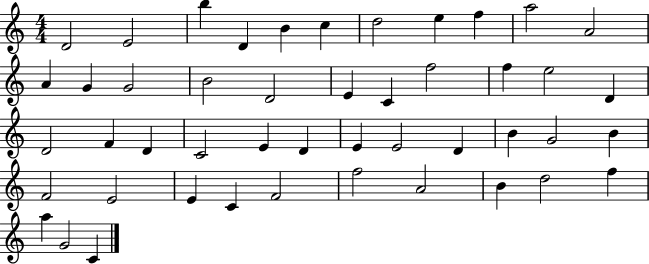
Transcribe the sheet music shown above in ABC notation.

X:1
T:
M:4/4
L:1/8
K:C
D4 E4 | b2 D2 B2 c2 | d4 e2 f2 | a4 A4 |
A2 G2 G4 | B4 D4 | E2 C2 f4 | f2 e4 D2 |
D4 F2 D2 | C4 E2 D2 | E2 E4 D2 | B2 G4 B2 |
F4 E4 | E2 C2 F4 | f4 A4 | B2 d4 f2 |
a2 G4 C2 |]